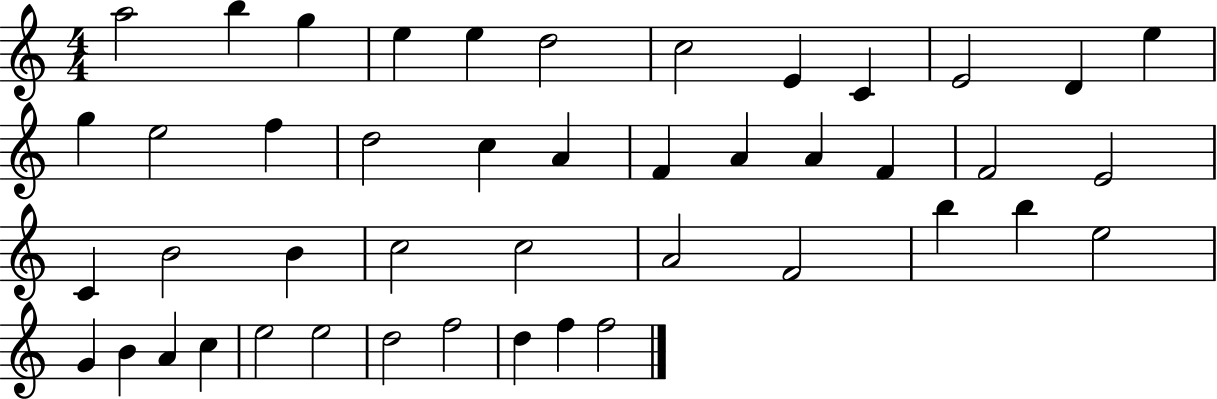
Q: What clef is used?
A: treble